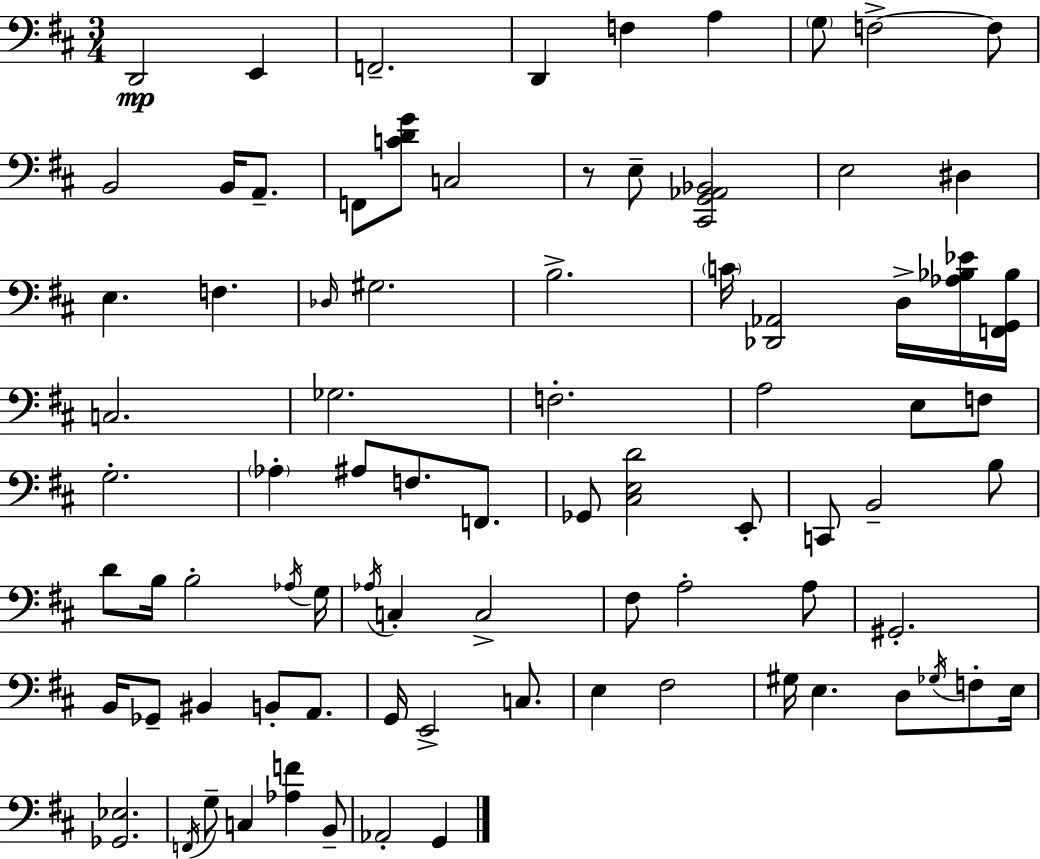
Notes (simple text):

D2/h E2/q F2/h. D2/q F3/q A3/q G3/e F3/h F3/e B2/h B2/s A2/e. F2/e [C4,D4,G4]/e C3/h R/e E3/e [C#2,G2,Ab2,Bb2]/h E3/h D#3/q E3/q. F3/q. {Db3/s} G#3/h. B3/h. C4/s [Db2,Ab2]/h D3/s [Ab3,Bb3,Eb4]/s [F2,G2,Bb3]/s C3/h. Gb3/h. F3/h. A3/h E3/e F3/e G3/h. Ab3/q A#3/e F3/e. F2/e. Gb2/e [C#3,E3,D4]/h E2/e C2/e B2/h B3/e D4/e B3/s B3/h {Ab3/s} G3/s {Ab3/s} C3/q C3/h F#3/e A3/h A3/e G#2/h. B2/s Gb2/e B#2/q B2/e A2/e. G2/s E2/h C3/e. E3/q F#3/h G#3/s E3/q. D3/e {Gb3/s} F3/e E3/s [Gb2,Eb3]/h. {F2/s} G3/e C3/q [Ab3,F4]/q B2/e Ab2/h G2/q